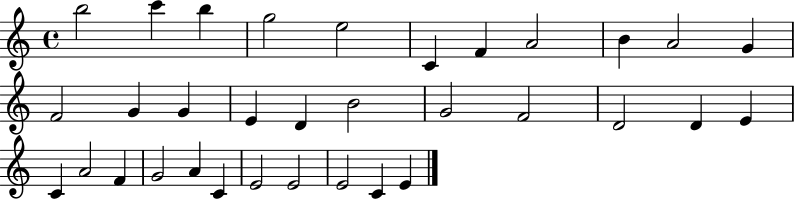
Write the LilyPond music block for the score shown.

{
  \clef treble
  \time 4/4
  \defaultTimeSignature
  \key c \major
  b''2 c'''4 b''4 | g''2 e''2 | c'4 f'4 a'2 | b'4 a'2 g'4 | \break f'2 g'4 g'4 | e'4 d'4 b'2 | g'2 f'2 | d'2 d'4 e'4 | \break c'4 a'2 f'4 | g'2 a'4 c'4 | e'2 e'2 | e'2 c'4 e'4 | \break \bar "|."
}